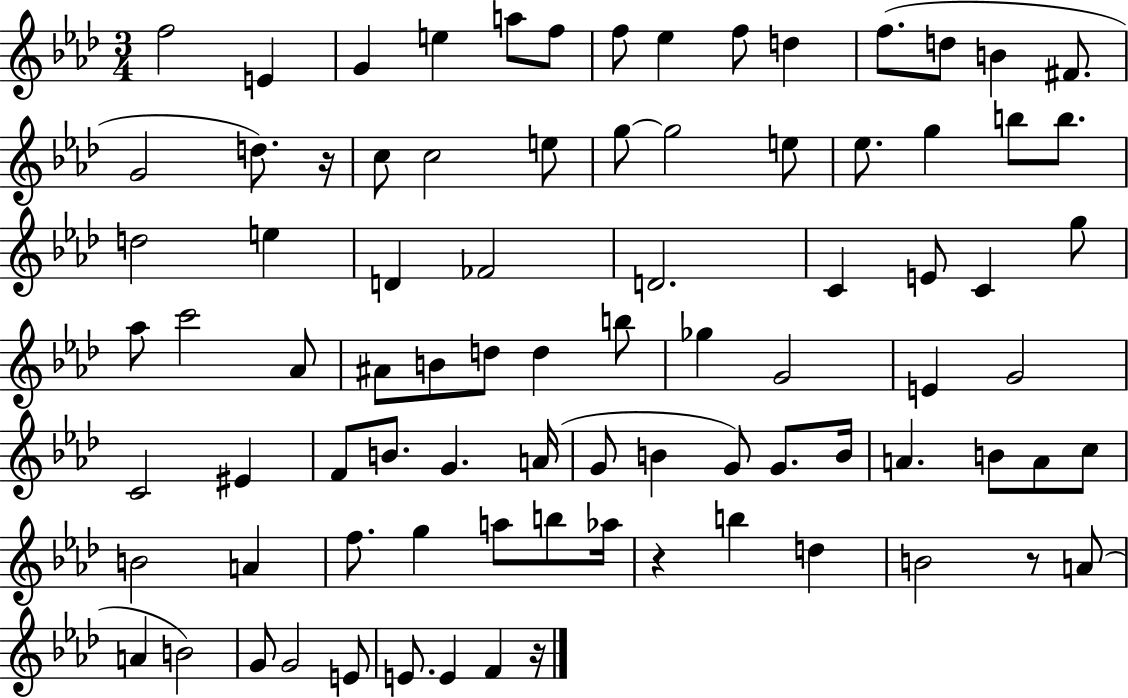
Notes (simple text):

F5/h E4/q G4/q E5/q A5/e F5/e F5/e Eb5/q F5/e D5/q F5/e. D5/e B4/q F#4/e. G4/h D5/e. R/s C5/e C5/h E5/e G5/e G5/h E5/e Eb5/e. G5/q B5/e B5/e. D5/h E5/q D4/q Fb4/h D4/h. C4/q E4/e C4/q G5/e Ab5/e C6/h Ab4/e A#4/e B4/e D5/e D5/q B5/e Gb5/q G4/h E4/q G4/h C4/h E#4/q F4/e B4/e. G4/q. A4/s G4/e B4/q G4/e G4/e. B4/s A4/q. B4/e A4/e C5/e B4/h A4/q F5/e. G5/q A5/e B5/e Ab5/s R/q B5/q D5/q B4/h R/e A4/e A4/q B4/h G4/e G4/h E4/e E4/e. E4/q F4/q R/s